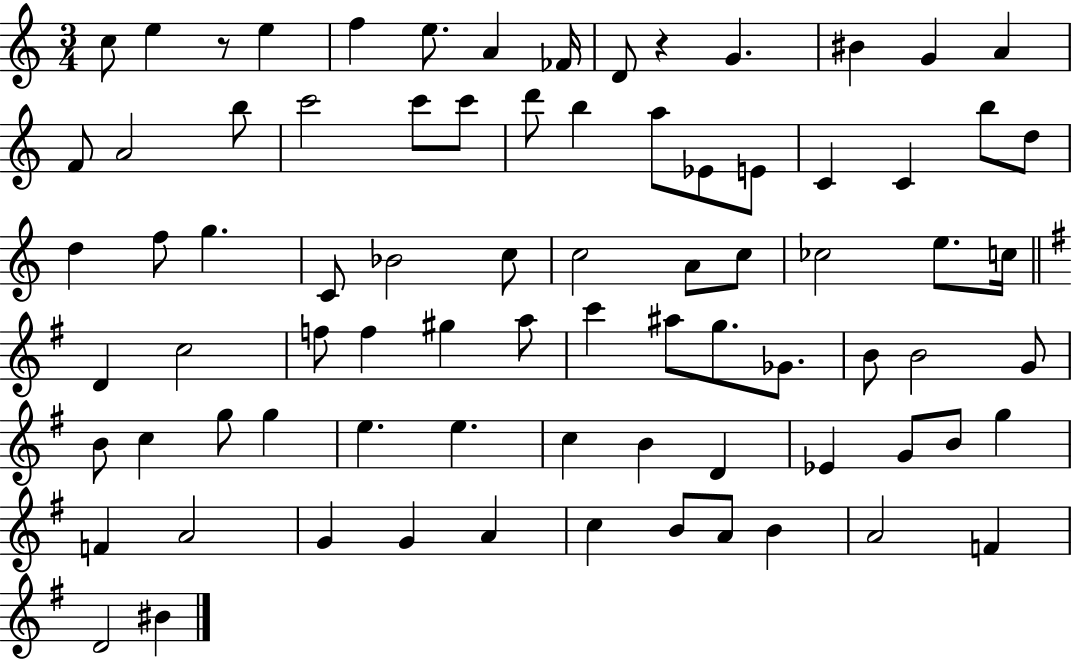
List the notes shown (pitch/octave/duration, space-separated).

C5/e E5/q R/e E5/q F5/q E5/e. A4/q Fb4/s D4/e R/q G4/q. B#4/q G4/q A4/q F4/e A4/h B5/e C6/h C6/e C6/e D6/e B5/q A5/e Eb4/e E4/e C4/q C4/q B5/e D5/e D5/q F5/e G5/q. C4/e Bb4/h C5/e C5/h A4/e C5/e Cb5/h E5/e. C5/s D4/q C5/h F5/e F5/q G#5/q A5/e C6/q A#5/e G5/e. Gb4/e. B4/e B4/h G4/e B4/e C5/q G5/e G5/q E5/q. E5/q. C5/q B4/q D4/q Eb4/q G4/e B4/e G5/q F4/q A4/h G4/q G4/q A4/q C5/q B4/e A4/e B4/q A4/h F4/q D4/h B#4/q